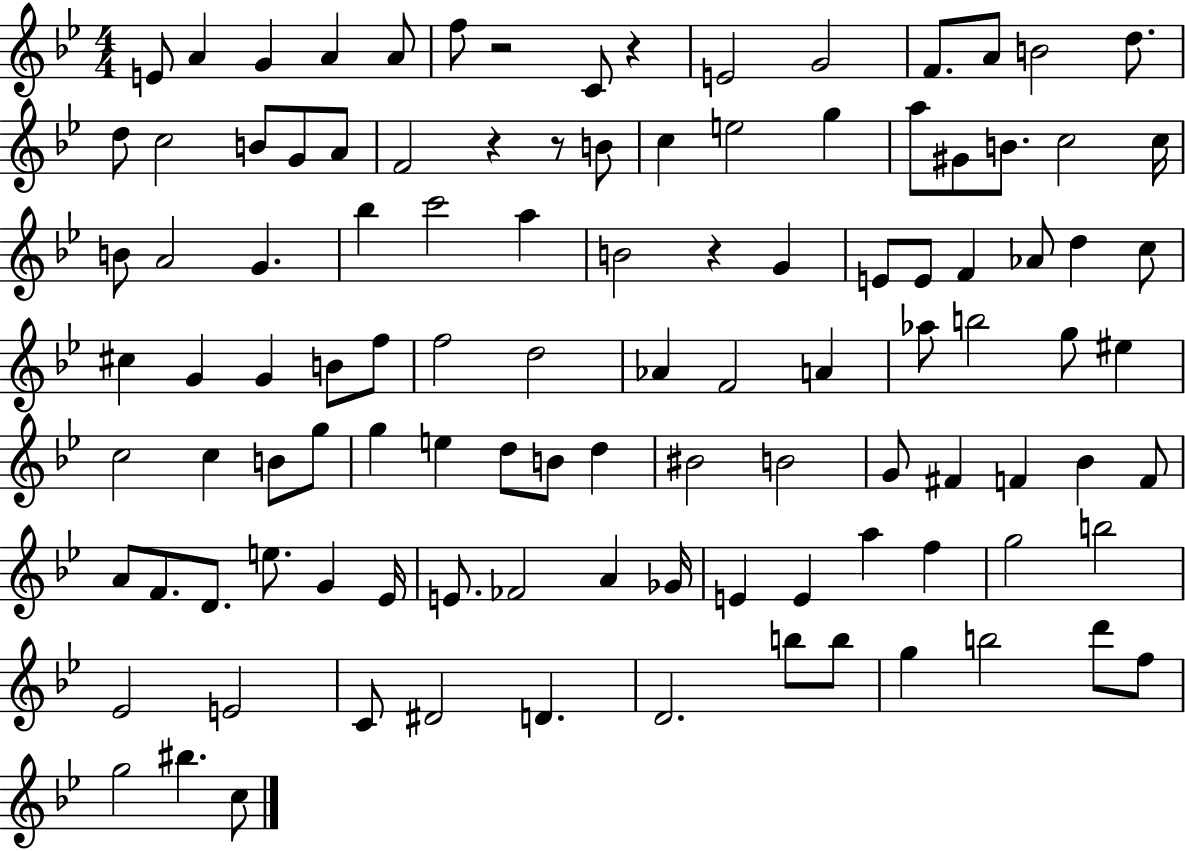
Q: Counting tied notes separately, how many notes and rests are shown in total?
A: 108